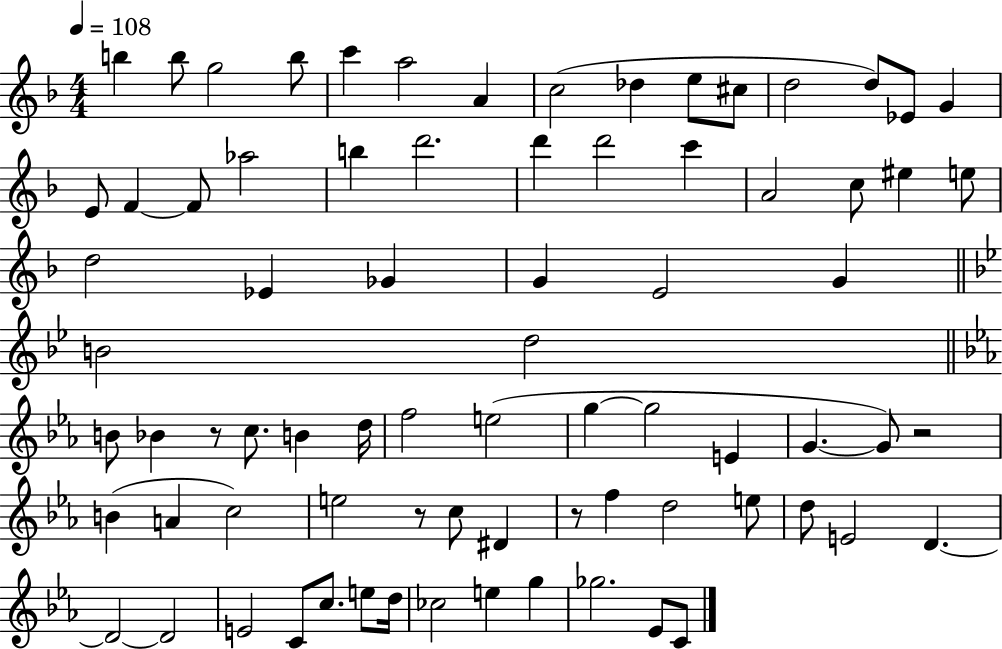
X:1
T:
M:4/4
L:1/8
Q:1/4=108
K:F
=b2 =b g4 =b | c'2 a4 A2 | (c4 _d2 e ^c | d4 d) _E G2 |
E F2- F _a4 | =b2 d'6 | d'2 d'4 c'2 | A4 c ^e2 =e |
d4 _E2 _G2 | G2 E4 G2 ||
K:Bb
=B4 d4 ||
K:Eb
=B _B2 z c3/2 =B2 d/2 | f4 (=e4 | g2- g4 =E2 | G3- G) z4 |
(=B2 =A2 c4) | =e4 z c ^D2 | z f2 d4 =e | d =E4 D3- |
D4- D4 | =E4 C c3/2 =e d/2 | _c4 =e2 g2 | _g6 E C |]